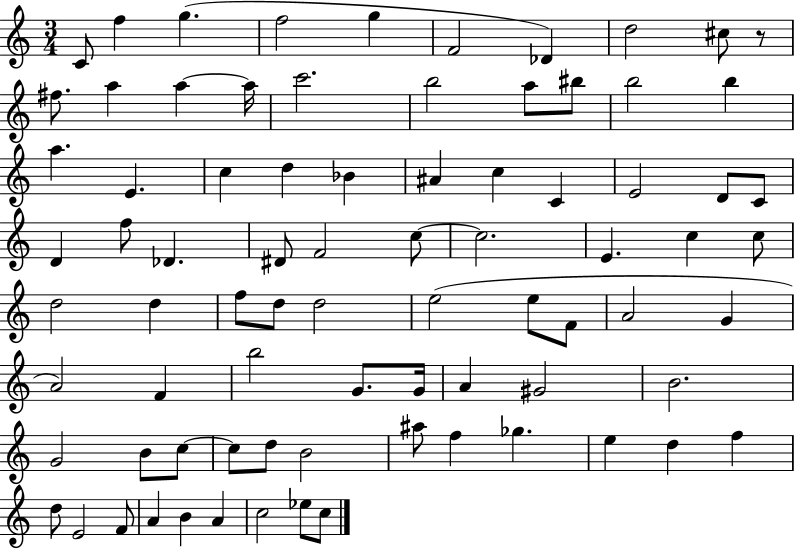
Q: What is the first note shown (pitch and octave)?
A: C4